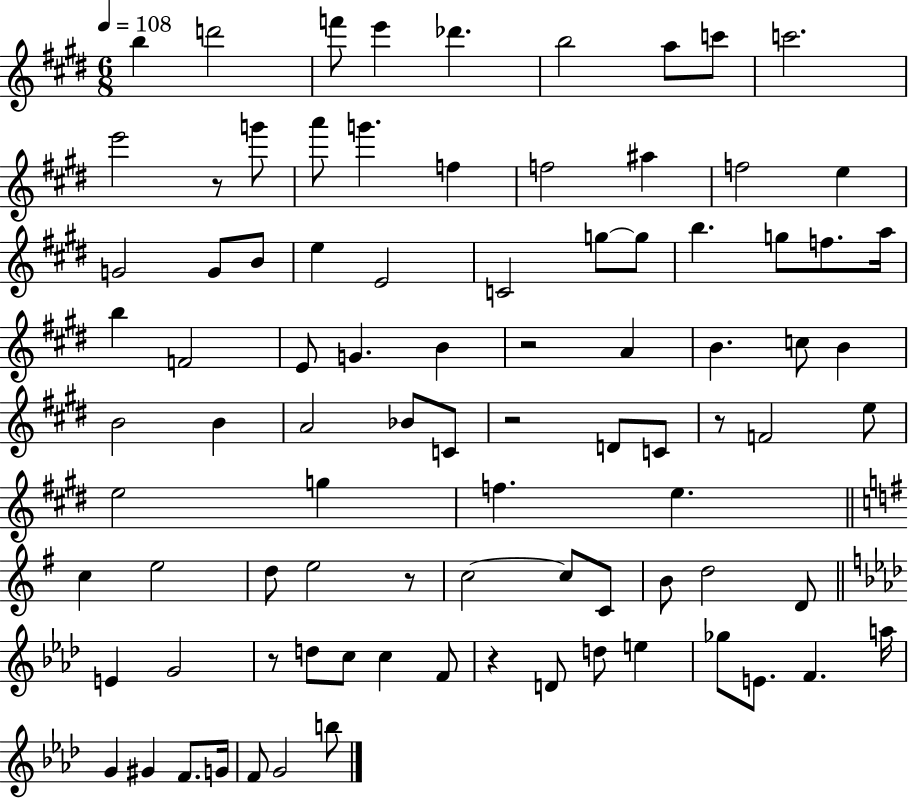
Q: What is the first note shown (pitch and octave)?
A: B5